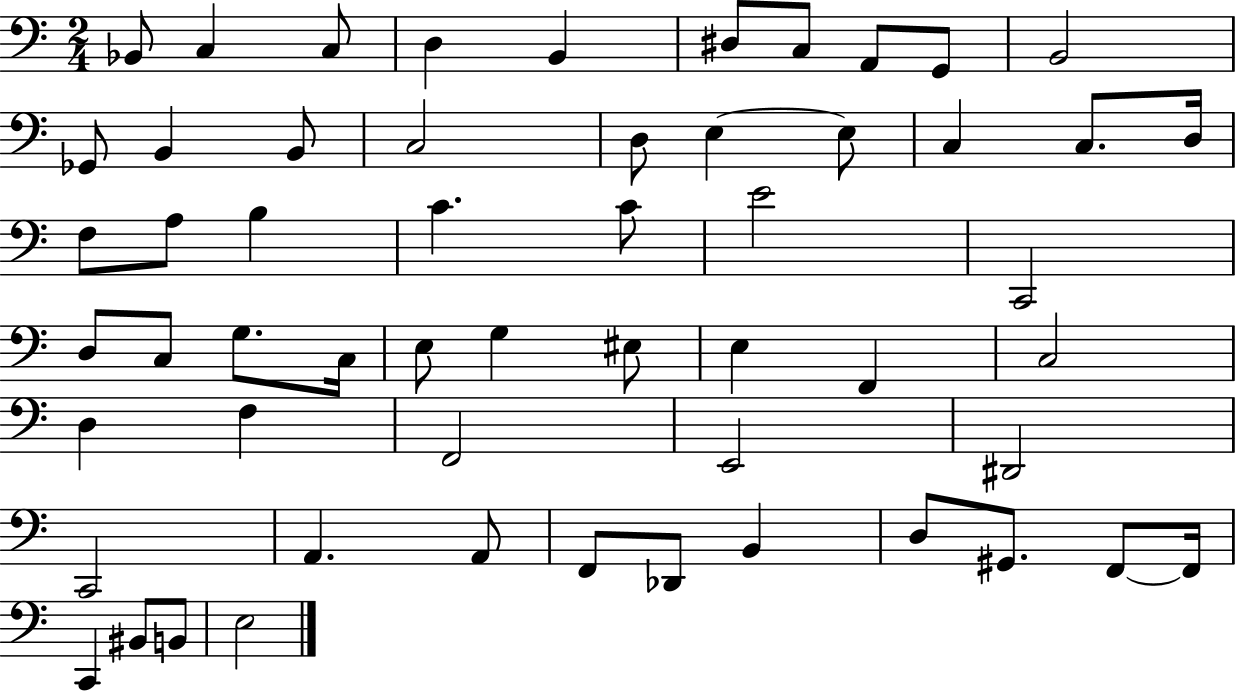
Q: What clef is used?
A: bass